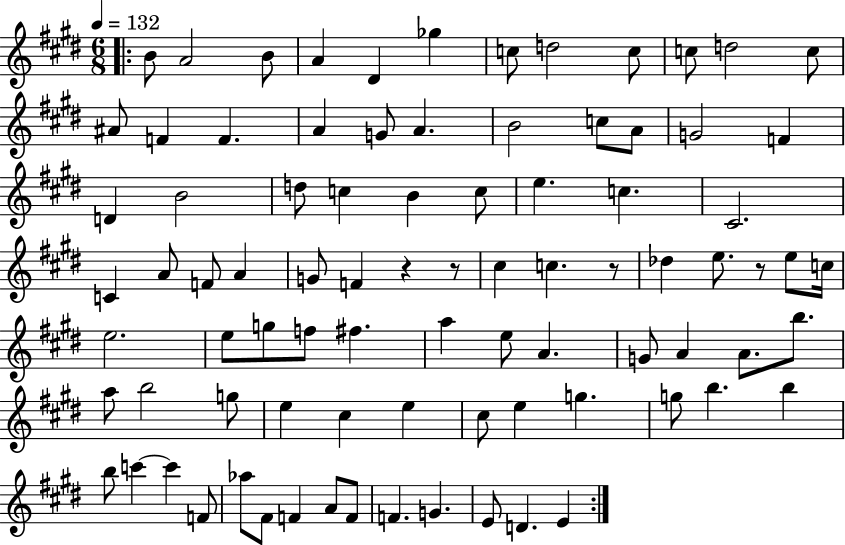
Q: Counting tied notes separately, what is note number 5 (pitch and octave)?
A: D#4